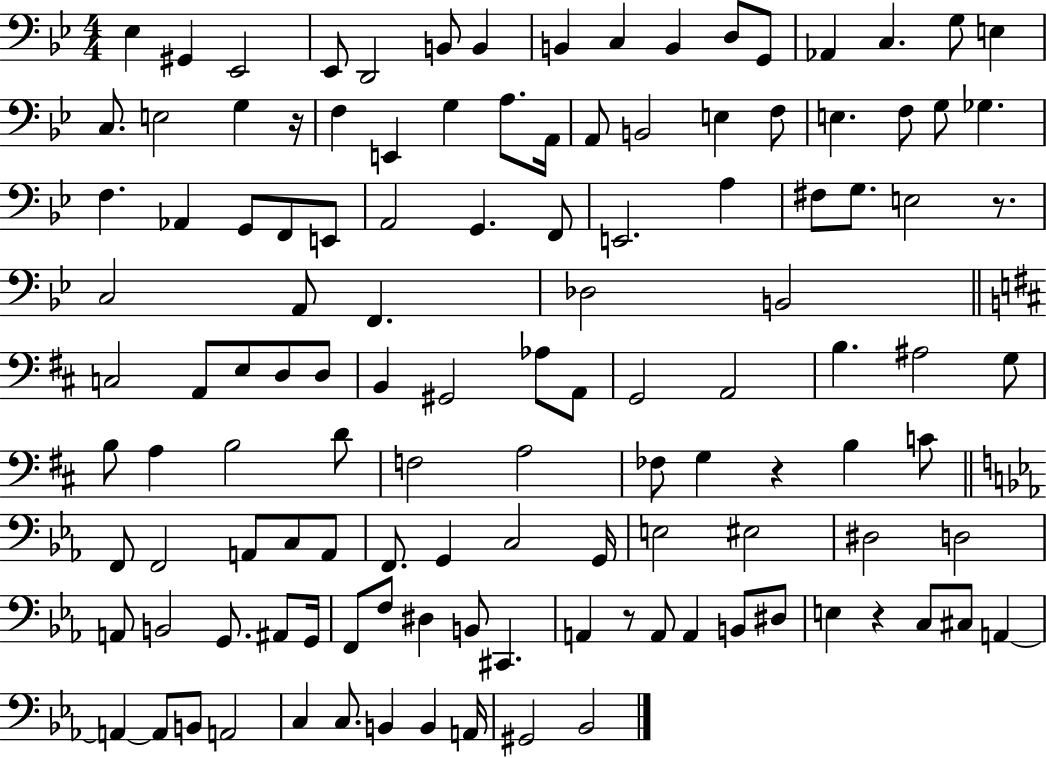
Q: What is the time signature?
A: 4/4